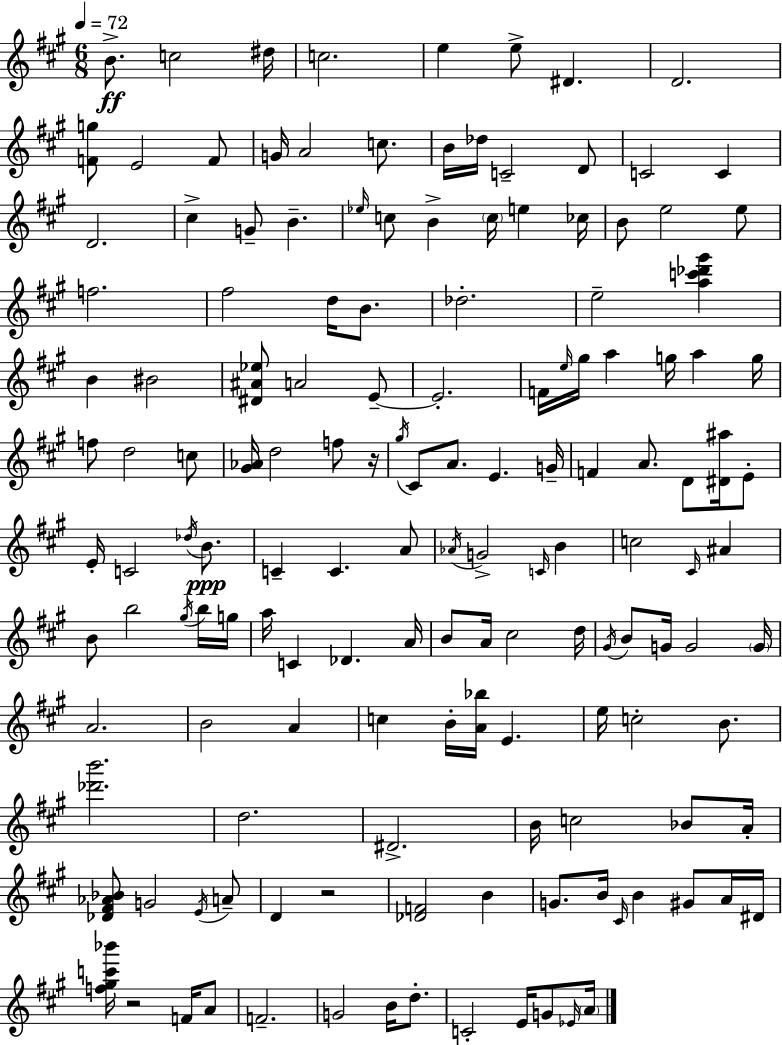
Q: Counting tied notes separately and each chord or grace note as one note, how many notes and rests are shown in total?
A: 147